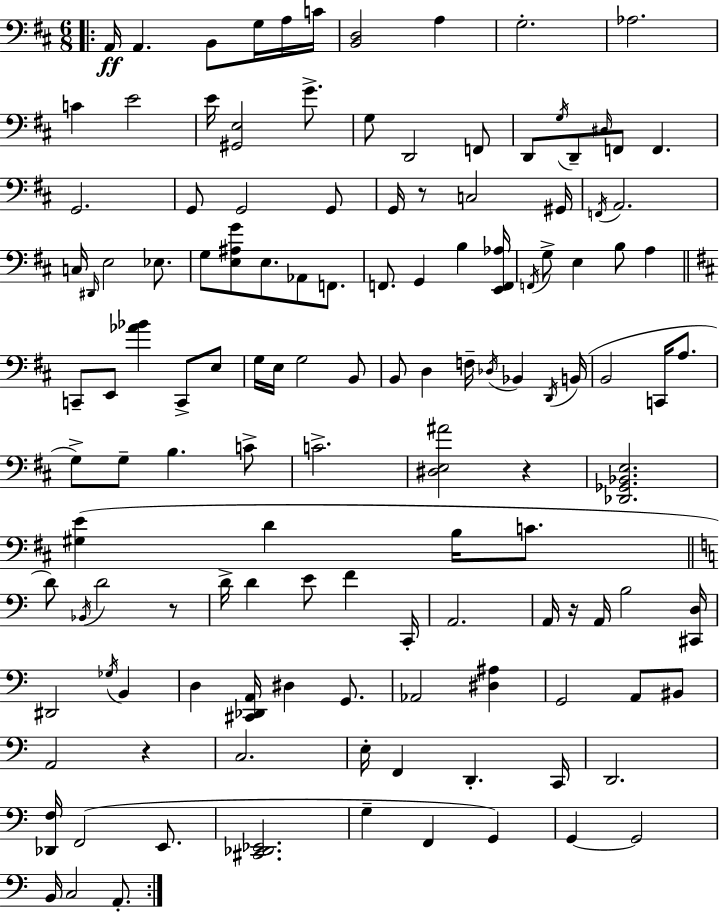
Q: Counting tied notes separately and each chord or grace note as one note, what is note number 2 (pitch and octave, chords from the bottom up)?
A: A2